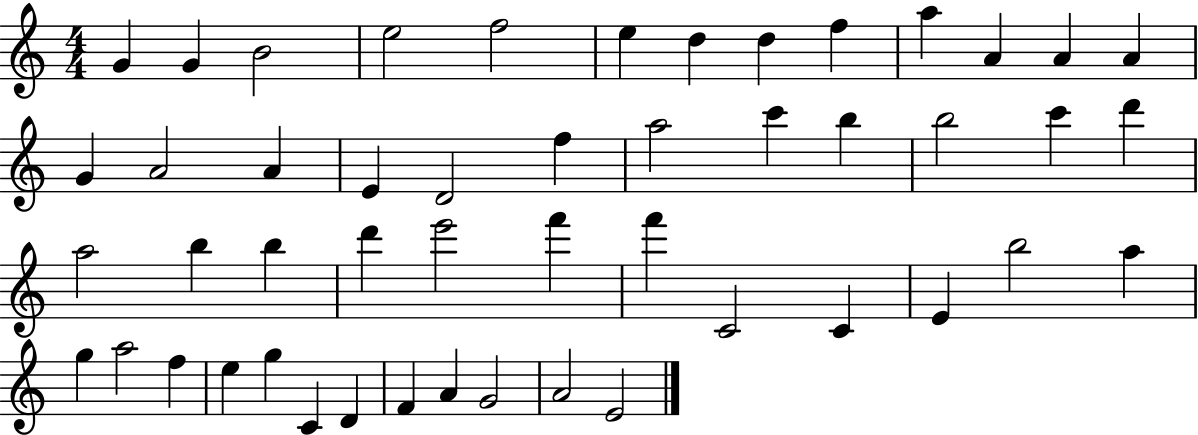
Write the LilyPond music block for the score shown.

{
  \clef treble
  \numericTimeSignature
  \time 4/4
  \key c \major
  g'4 g'4 b'2 | e''2 f''2 | e''4 d''4 d''4 f''4 | a''4 a'4 a'4 a'4 | \break g'4 a'2 a'4 | e'4 d'2 f''4 | a''2 c'''4 b''4 | b''2 c'''4 d'''4 | \break a''2 b''4 b''4 | d'''4 e'''2 f'''4 | f'''4 c'2 c'4 | e'4 b''2 a''4 | \break g''4 a''2 f''4 | e''4 g''4 c'4 d'4 | f'4 a'4 g'2 | a'2 e'2 | \break \bar "|."
}